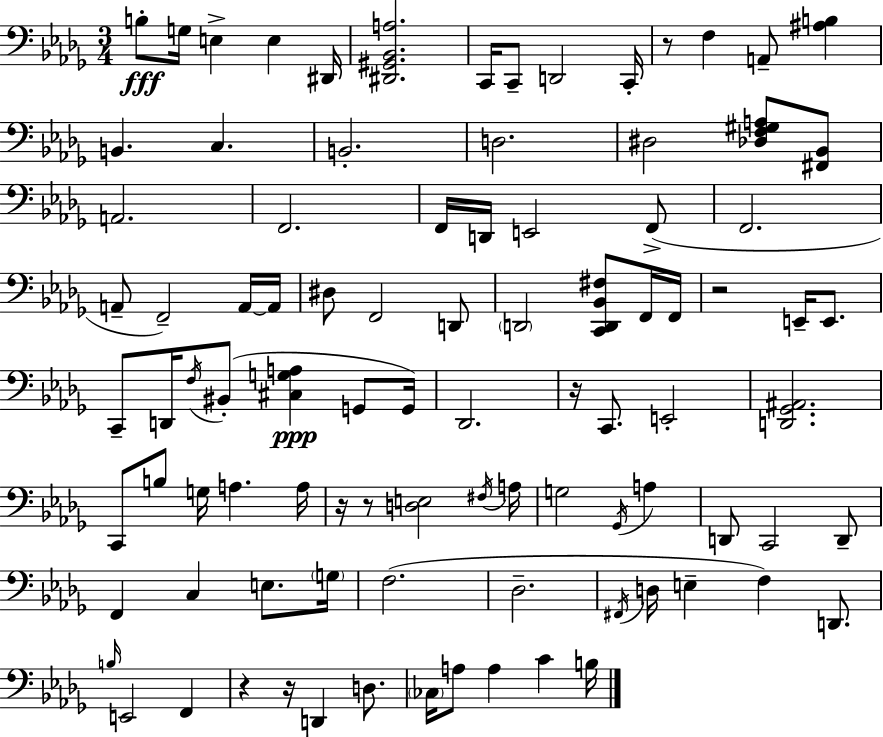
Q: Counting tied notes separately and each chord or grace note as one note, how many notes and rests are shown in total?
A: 93